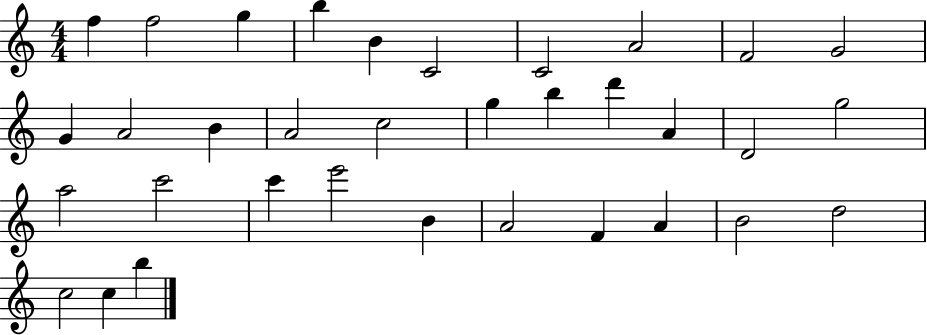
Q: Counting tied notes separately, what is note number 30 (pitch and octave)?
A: B4